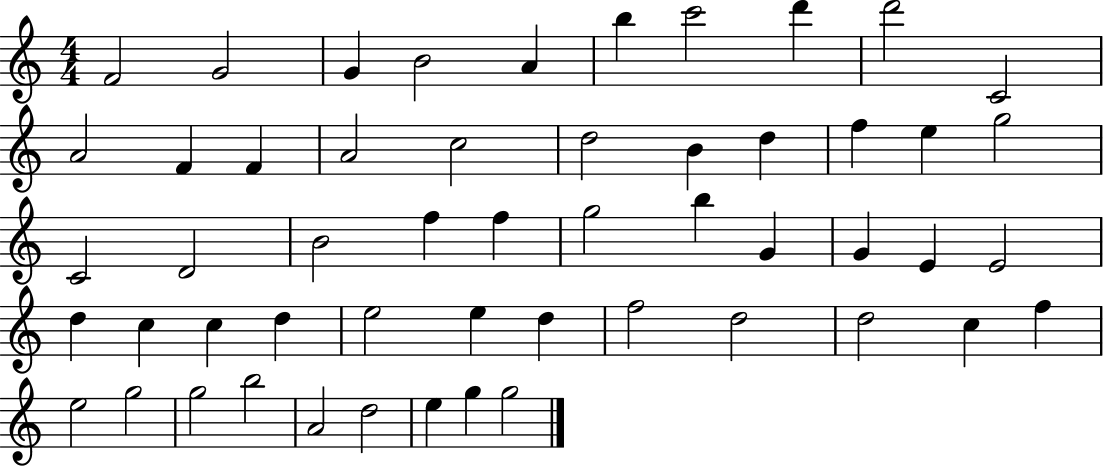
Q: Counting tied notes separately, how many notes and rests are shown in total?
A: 53